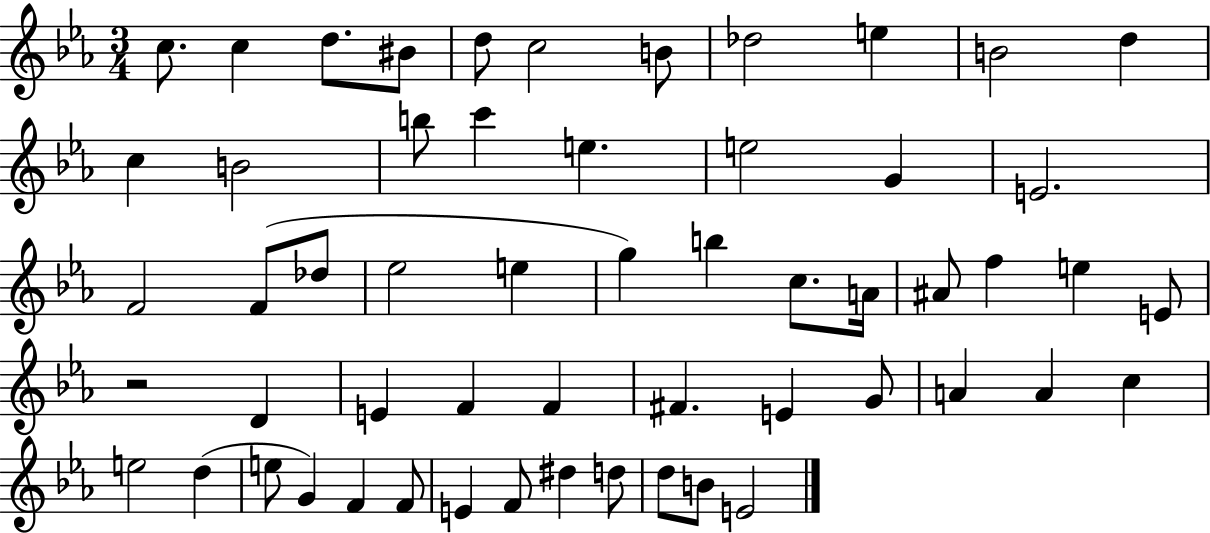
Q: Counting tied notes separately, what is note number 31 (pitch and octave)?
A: E5